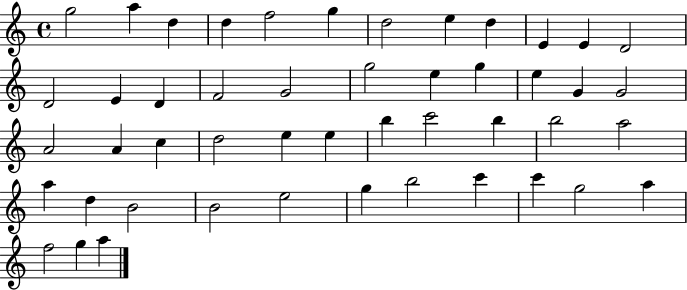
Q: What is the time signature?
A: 4/4